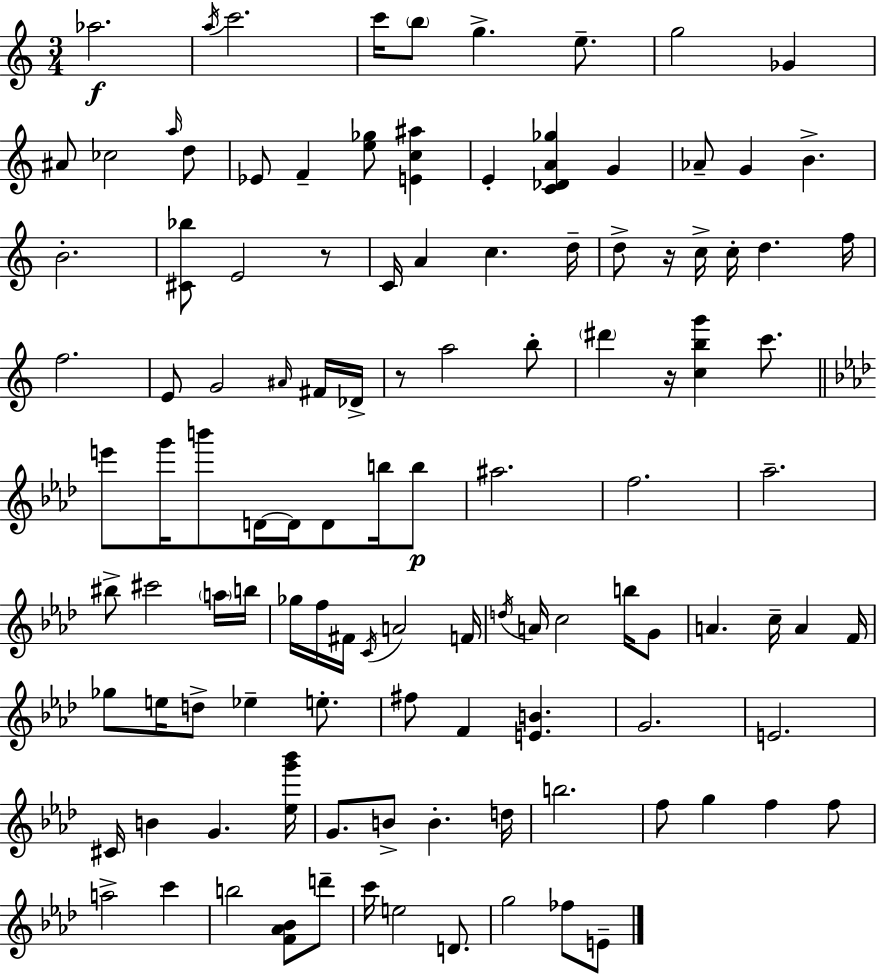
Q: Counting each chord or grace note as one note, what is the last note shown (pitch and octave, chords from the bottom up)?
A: E4